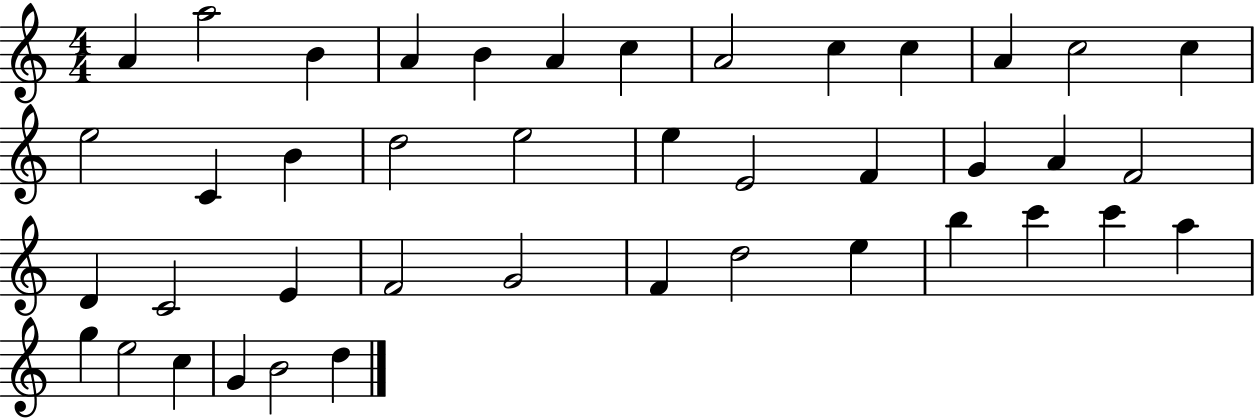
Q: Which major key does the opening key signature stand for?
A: C major